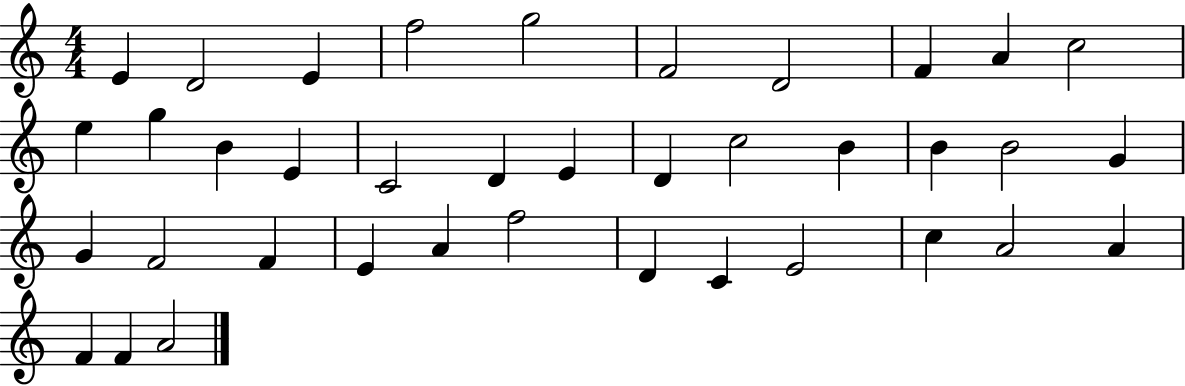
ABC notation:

X:1
T:
M:4/4
L:1/8
K:C
E2 D4 E2 | f4 g4 | F4 D4 | F2 A2 c4 |
e2 g2 B2 E2 | C4 D2 E2 | D2 c4 B2 | B2 B4 G2 |
G2 F4 F2 | E2 A2 f4 | D2 C2 E4 | c2 A4 A2 |
F2 F2 A4 |]